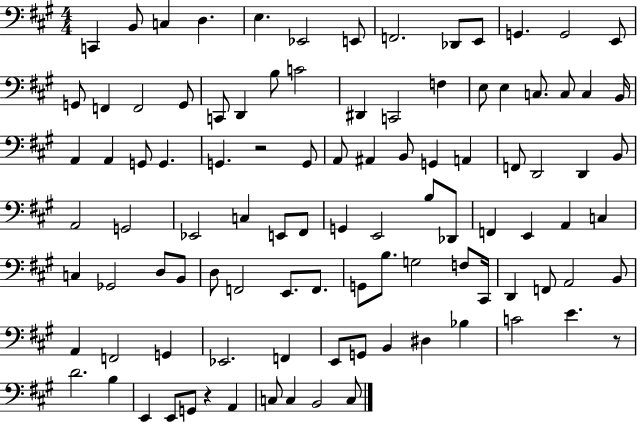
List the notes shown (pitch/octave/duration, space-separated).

C2/q B2/e C3/q D3/q. E3/q. Eb2/h E2/e F2/h. Db2/e E2/e G2/q. G2/h E2/e G2/e F2/q F2/h G2/e C2/e D2/q B3/e C4/h D#2/q C2/h F3/q E3/e E3/q C3/e. C3/e C3/q B2/s A2/q A2/q G2/e G2/q. G2/q. R/h G2/e A2/e A#2/q B2/e G2/q A2/q F2/e D2/h D2/q B2/e A2/h G2/h Eb2/h C3/q E2/e F#2/e G2/q E2/h B3/e Db2/e F2/q E2/q A2/q C3/q C3/q Gb2/h D3/e B2/e D3/e F2/h E2/e. F2/e. G2/e B3/e. G3/h F3/e C#2/s D2/q F2/e A2/h B2/e A2/q F2/h G2/q Eb2/h. F2/q E2/e G2/e B2/q D#3/q Bb3/q C4/h E4/q. R/e D4/h. B3/q E2/q E2/e G2/e R/q A2/q C3/e C3/q B2/h C3/e